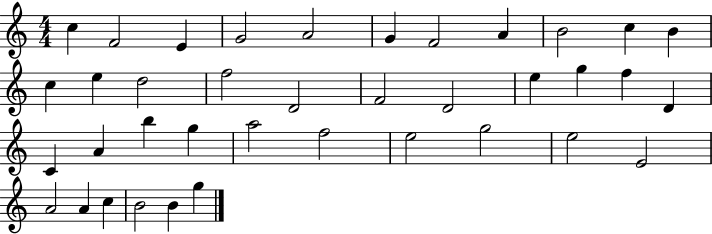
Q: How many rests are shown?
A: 0